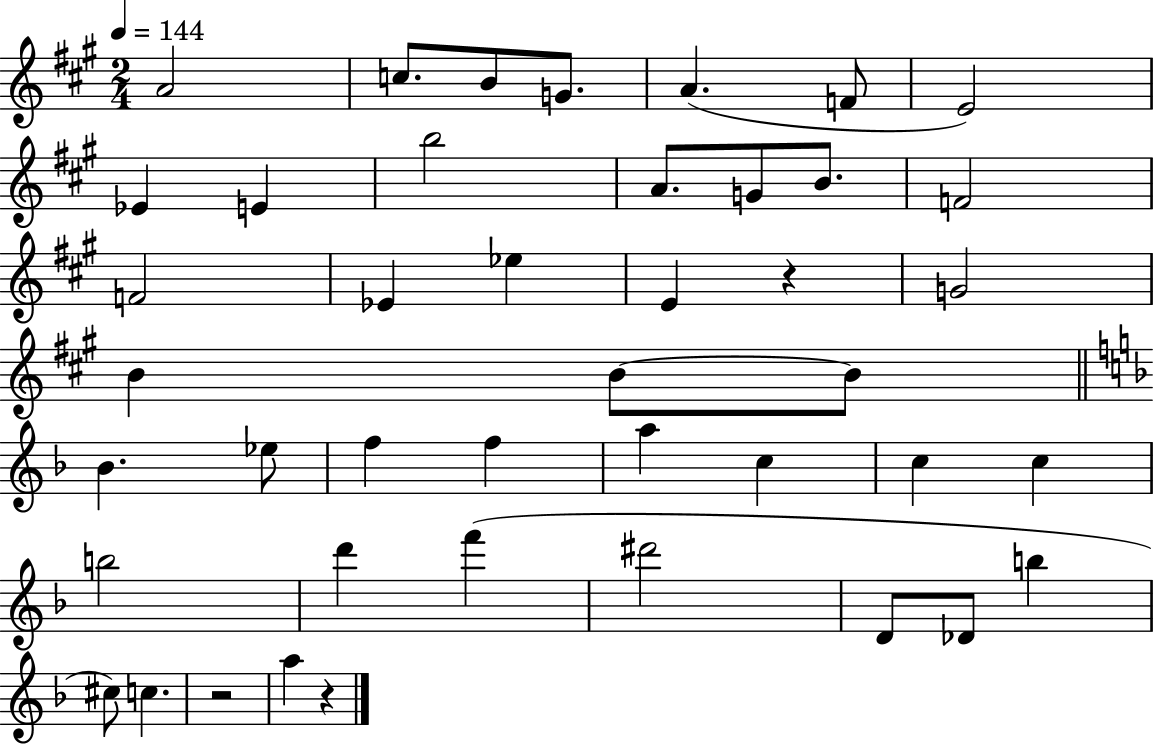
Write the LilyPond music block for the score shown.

{
  \clef treble
  \numericTimeSignature
  \time 2/4
  \key a \major
  \tempo 4 = 144
  a'2 | c''8. b'8 g'8. | a'4.( f'8 | e'2) | \break ees'4 e'4 | b''2 | a'8. g'8 b'8. | f'2 | \break f'2 | ees'4 ees''4 | e'4 r4 | g'2 | \break b'4 b'8~ b'8 | \bar "||" \break \key f \major bes'4. ees''8 | f''4 f''4 | a''4 c''4 | c''4 c''4 | \break b''2 | d'''4 f'''4( | dis'''2 | d'8 des'8 b''4 | \break cis''8) c''4. | r2 | a''4 r4 | \bar "|."
}